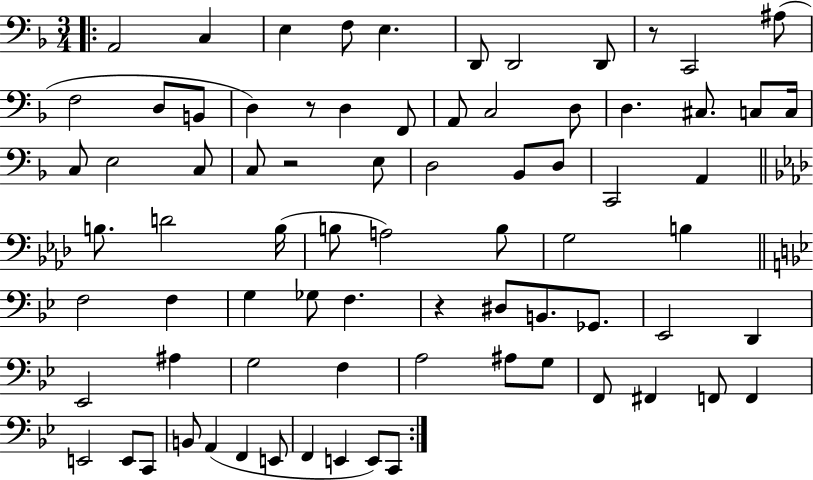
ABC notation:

X:1
T:
M:3/4
L:1/8
K:F clef=bass
|: A,,4 C,2 | E,2 F, E,3 | D,, D,,4 D,, | z C,,4 (^A, |
F,4 D, =B,, | D,2) z D,2 F,, | A,, C,4 D, | D,3 ^C,3/2 =C, =C,/2 |
C, E,4 C, | C, z4 E, | D,4 B,, D, | C,,4 A,,2 ||
K:Ab clef=bass
=B,3/2 =D4 (=B,/2 | =B, =A,4) =B, | G,4 =B,2 ||
K:Gm clef=bass
F,4 F,2 | G,2 _G, F,3 | z2 ^D, =B,,3/2 _G,,3/2 | E,,4 D,,2 |
E,,4 ^A,2 | G,4 F,2 | A,4 ^A, G, | F,, ^F,,2 =F,, =F,,2 |
=E,,4 =E,, C,, | =B,, (A,,2 F,,2 =E,, | F,,2 =E,,2 =E,,) C,, :|